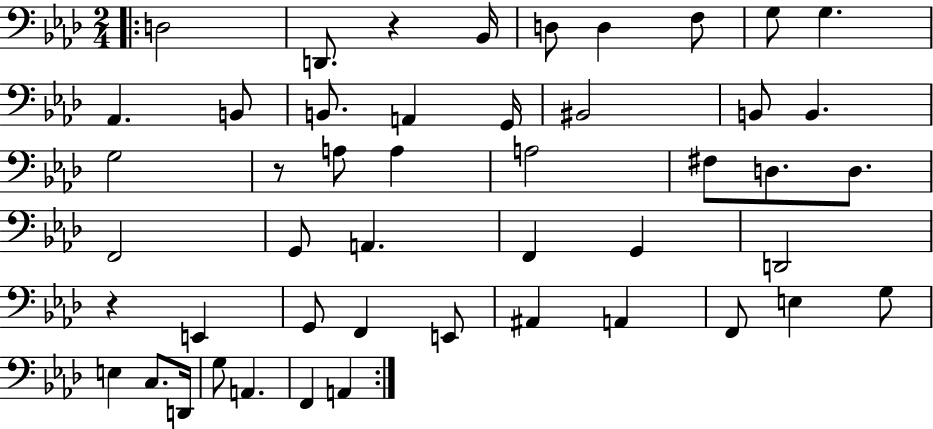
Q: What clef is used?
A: bass